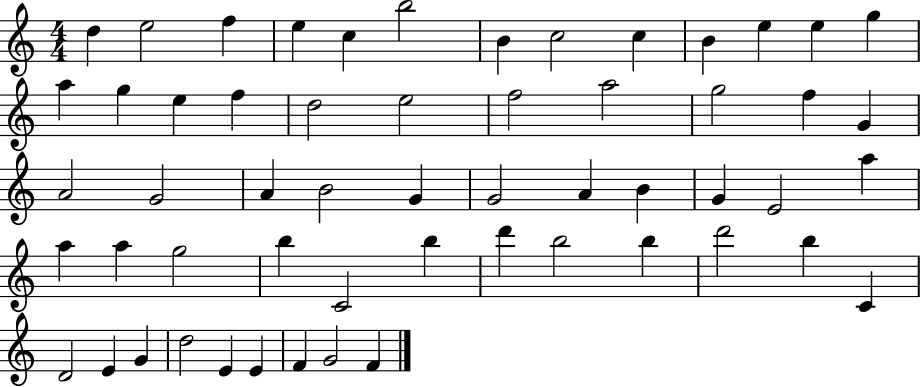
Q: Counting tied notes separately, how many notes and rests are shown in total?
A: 56